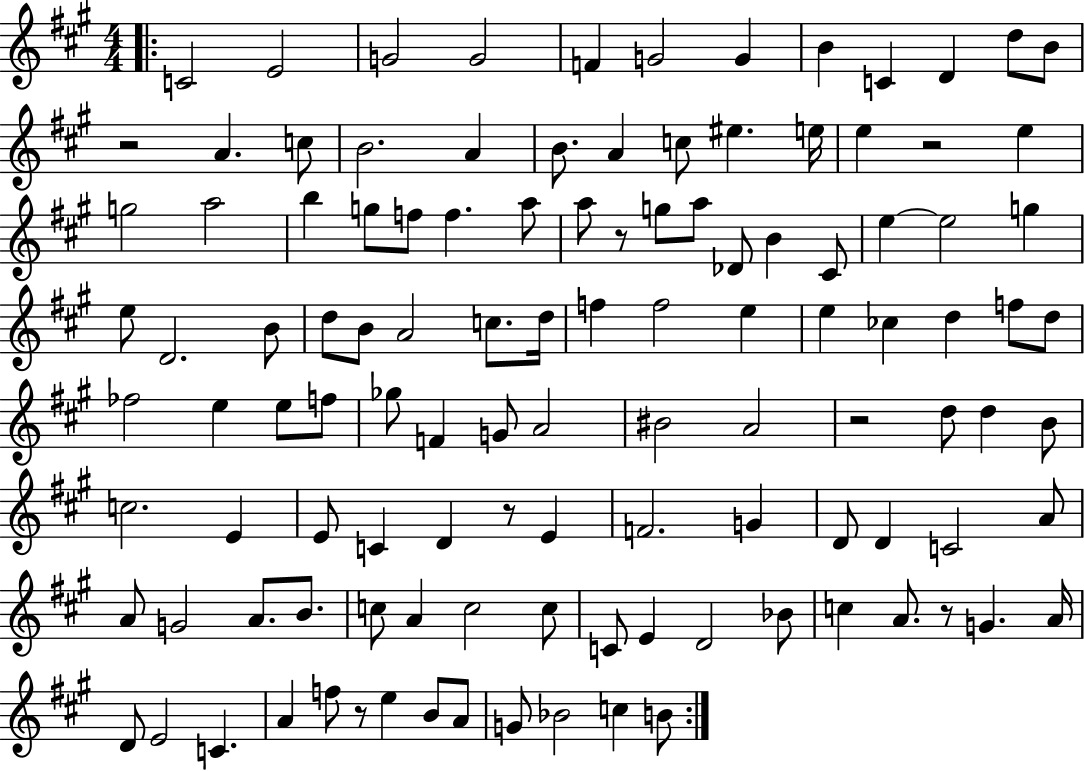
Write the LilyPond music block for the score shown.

{
  \clef treble
  \numericTimeSignature
  \time 4/4
  \key a \major
  \repeat volta 2 { \bar ".|:" c'2 e'2 | g'2 g'2 | f'4 g'2 g'4 | b'4 c'4 d'4 d''8 b'8 | \break r2 a'4. c''8 | b'2. a'4 | b'8. a'4 c''8 eis''4. e''16 | e''4 r2 e''4 | \break g''2 a''2 | b''4 g''8 f''8 f''4. a''8 | a''8 r8 g''8 a''8 des'8 b'4 cis'8 | e''4~ e''2 g''4 | \break e''8 d'2. b'8 | d''8 b'8 a'2 c''8. d''16 | f''4 f''2 e''4 | e''4 ces''4 d''4 f''8 d''8 | \break fes''2 e''4 e''8 f''8 | ges''8 f'4 g'8 a'2 | bis'2 a'2 | r2 d''8 d''4 b'8 | \break c''2. e'4 | e'8 c'4 d'4 r8 e'4 | f'2. g'4 | d'8 d'4 c'2 a'8 | \break a'8 g'2 a'8. b'8. | c''8 a'4 c''2 c''8 | c'8 e'4 d'2 bes'8 | c''4 a'8. r8 g'4. a'16 | \break d'8 e'2 c'4. | a'4 f''8 r8 e''4 b'8 a'8 | g'8 bes'2 c''4 b'8 | }
}